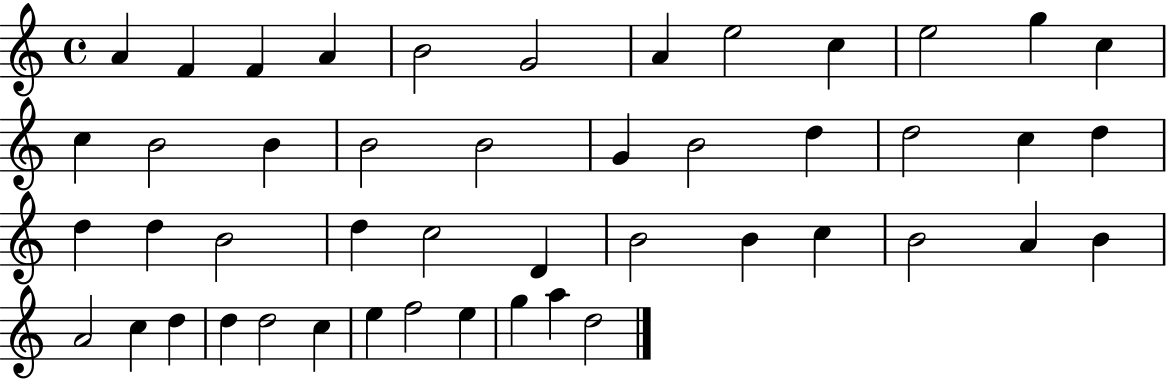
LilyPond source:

{
  \clef treble
  \time 4/4
  \defaultTimeSignature
  \key c \major
  a'4 f'4 f'4 a'4 | b'2 g'2 | a'4 e''2 c''4 | e''2 g''4 c''4 | \break c''4 b'2 b'4 | b'2 b'2 | g'4 b'2 d''4 | d''2 c''4 d''4 | \break d''4 d''4 b'2 | d''4 c''2 d'4 | b'2 b'4 c''4 | b'2 a'4 b'4 | \break a'2 c''4 d''4 | d''4 d''2 c''4 | e''4 f''2 e''4 | g''4 a''4 d''2 | \break \bar "|."
}